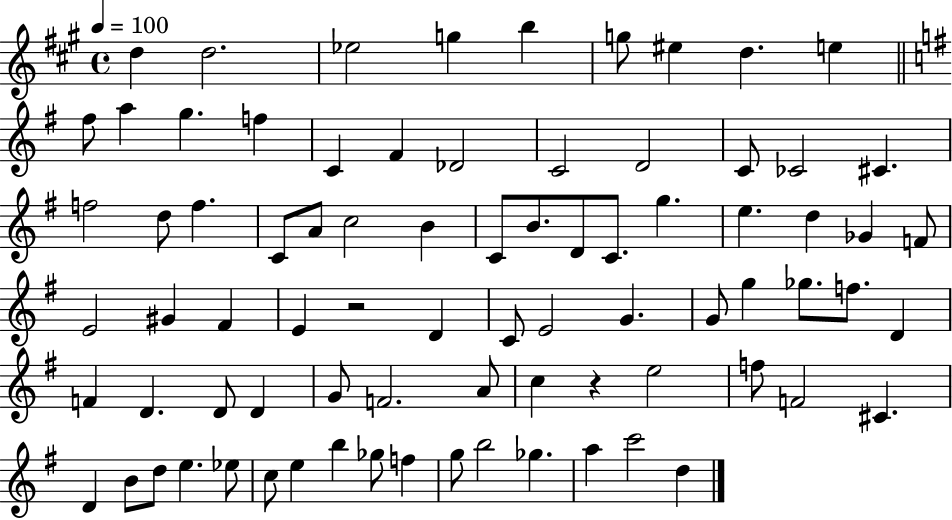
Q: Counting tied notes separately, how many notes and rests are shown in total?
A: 80